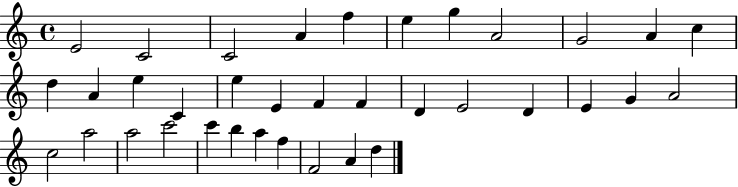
E4/h C4/h C4/h A4/q F5/q E5/q G5/q A4/h G4/h A4/q C5/q D5/q A4/q E5/q C4/q E5/q E4/q F4/q F4/q D4/q E4/h D4/q E4/q G4/q A4/h C5/h A5/h A5/h C6/h C6/q B5/q A5/q F5/q F4/h A4/q D5/q